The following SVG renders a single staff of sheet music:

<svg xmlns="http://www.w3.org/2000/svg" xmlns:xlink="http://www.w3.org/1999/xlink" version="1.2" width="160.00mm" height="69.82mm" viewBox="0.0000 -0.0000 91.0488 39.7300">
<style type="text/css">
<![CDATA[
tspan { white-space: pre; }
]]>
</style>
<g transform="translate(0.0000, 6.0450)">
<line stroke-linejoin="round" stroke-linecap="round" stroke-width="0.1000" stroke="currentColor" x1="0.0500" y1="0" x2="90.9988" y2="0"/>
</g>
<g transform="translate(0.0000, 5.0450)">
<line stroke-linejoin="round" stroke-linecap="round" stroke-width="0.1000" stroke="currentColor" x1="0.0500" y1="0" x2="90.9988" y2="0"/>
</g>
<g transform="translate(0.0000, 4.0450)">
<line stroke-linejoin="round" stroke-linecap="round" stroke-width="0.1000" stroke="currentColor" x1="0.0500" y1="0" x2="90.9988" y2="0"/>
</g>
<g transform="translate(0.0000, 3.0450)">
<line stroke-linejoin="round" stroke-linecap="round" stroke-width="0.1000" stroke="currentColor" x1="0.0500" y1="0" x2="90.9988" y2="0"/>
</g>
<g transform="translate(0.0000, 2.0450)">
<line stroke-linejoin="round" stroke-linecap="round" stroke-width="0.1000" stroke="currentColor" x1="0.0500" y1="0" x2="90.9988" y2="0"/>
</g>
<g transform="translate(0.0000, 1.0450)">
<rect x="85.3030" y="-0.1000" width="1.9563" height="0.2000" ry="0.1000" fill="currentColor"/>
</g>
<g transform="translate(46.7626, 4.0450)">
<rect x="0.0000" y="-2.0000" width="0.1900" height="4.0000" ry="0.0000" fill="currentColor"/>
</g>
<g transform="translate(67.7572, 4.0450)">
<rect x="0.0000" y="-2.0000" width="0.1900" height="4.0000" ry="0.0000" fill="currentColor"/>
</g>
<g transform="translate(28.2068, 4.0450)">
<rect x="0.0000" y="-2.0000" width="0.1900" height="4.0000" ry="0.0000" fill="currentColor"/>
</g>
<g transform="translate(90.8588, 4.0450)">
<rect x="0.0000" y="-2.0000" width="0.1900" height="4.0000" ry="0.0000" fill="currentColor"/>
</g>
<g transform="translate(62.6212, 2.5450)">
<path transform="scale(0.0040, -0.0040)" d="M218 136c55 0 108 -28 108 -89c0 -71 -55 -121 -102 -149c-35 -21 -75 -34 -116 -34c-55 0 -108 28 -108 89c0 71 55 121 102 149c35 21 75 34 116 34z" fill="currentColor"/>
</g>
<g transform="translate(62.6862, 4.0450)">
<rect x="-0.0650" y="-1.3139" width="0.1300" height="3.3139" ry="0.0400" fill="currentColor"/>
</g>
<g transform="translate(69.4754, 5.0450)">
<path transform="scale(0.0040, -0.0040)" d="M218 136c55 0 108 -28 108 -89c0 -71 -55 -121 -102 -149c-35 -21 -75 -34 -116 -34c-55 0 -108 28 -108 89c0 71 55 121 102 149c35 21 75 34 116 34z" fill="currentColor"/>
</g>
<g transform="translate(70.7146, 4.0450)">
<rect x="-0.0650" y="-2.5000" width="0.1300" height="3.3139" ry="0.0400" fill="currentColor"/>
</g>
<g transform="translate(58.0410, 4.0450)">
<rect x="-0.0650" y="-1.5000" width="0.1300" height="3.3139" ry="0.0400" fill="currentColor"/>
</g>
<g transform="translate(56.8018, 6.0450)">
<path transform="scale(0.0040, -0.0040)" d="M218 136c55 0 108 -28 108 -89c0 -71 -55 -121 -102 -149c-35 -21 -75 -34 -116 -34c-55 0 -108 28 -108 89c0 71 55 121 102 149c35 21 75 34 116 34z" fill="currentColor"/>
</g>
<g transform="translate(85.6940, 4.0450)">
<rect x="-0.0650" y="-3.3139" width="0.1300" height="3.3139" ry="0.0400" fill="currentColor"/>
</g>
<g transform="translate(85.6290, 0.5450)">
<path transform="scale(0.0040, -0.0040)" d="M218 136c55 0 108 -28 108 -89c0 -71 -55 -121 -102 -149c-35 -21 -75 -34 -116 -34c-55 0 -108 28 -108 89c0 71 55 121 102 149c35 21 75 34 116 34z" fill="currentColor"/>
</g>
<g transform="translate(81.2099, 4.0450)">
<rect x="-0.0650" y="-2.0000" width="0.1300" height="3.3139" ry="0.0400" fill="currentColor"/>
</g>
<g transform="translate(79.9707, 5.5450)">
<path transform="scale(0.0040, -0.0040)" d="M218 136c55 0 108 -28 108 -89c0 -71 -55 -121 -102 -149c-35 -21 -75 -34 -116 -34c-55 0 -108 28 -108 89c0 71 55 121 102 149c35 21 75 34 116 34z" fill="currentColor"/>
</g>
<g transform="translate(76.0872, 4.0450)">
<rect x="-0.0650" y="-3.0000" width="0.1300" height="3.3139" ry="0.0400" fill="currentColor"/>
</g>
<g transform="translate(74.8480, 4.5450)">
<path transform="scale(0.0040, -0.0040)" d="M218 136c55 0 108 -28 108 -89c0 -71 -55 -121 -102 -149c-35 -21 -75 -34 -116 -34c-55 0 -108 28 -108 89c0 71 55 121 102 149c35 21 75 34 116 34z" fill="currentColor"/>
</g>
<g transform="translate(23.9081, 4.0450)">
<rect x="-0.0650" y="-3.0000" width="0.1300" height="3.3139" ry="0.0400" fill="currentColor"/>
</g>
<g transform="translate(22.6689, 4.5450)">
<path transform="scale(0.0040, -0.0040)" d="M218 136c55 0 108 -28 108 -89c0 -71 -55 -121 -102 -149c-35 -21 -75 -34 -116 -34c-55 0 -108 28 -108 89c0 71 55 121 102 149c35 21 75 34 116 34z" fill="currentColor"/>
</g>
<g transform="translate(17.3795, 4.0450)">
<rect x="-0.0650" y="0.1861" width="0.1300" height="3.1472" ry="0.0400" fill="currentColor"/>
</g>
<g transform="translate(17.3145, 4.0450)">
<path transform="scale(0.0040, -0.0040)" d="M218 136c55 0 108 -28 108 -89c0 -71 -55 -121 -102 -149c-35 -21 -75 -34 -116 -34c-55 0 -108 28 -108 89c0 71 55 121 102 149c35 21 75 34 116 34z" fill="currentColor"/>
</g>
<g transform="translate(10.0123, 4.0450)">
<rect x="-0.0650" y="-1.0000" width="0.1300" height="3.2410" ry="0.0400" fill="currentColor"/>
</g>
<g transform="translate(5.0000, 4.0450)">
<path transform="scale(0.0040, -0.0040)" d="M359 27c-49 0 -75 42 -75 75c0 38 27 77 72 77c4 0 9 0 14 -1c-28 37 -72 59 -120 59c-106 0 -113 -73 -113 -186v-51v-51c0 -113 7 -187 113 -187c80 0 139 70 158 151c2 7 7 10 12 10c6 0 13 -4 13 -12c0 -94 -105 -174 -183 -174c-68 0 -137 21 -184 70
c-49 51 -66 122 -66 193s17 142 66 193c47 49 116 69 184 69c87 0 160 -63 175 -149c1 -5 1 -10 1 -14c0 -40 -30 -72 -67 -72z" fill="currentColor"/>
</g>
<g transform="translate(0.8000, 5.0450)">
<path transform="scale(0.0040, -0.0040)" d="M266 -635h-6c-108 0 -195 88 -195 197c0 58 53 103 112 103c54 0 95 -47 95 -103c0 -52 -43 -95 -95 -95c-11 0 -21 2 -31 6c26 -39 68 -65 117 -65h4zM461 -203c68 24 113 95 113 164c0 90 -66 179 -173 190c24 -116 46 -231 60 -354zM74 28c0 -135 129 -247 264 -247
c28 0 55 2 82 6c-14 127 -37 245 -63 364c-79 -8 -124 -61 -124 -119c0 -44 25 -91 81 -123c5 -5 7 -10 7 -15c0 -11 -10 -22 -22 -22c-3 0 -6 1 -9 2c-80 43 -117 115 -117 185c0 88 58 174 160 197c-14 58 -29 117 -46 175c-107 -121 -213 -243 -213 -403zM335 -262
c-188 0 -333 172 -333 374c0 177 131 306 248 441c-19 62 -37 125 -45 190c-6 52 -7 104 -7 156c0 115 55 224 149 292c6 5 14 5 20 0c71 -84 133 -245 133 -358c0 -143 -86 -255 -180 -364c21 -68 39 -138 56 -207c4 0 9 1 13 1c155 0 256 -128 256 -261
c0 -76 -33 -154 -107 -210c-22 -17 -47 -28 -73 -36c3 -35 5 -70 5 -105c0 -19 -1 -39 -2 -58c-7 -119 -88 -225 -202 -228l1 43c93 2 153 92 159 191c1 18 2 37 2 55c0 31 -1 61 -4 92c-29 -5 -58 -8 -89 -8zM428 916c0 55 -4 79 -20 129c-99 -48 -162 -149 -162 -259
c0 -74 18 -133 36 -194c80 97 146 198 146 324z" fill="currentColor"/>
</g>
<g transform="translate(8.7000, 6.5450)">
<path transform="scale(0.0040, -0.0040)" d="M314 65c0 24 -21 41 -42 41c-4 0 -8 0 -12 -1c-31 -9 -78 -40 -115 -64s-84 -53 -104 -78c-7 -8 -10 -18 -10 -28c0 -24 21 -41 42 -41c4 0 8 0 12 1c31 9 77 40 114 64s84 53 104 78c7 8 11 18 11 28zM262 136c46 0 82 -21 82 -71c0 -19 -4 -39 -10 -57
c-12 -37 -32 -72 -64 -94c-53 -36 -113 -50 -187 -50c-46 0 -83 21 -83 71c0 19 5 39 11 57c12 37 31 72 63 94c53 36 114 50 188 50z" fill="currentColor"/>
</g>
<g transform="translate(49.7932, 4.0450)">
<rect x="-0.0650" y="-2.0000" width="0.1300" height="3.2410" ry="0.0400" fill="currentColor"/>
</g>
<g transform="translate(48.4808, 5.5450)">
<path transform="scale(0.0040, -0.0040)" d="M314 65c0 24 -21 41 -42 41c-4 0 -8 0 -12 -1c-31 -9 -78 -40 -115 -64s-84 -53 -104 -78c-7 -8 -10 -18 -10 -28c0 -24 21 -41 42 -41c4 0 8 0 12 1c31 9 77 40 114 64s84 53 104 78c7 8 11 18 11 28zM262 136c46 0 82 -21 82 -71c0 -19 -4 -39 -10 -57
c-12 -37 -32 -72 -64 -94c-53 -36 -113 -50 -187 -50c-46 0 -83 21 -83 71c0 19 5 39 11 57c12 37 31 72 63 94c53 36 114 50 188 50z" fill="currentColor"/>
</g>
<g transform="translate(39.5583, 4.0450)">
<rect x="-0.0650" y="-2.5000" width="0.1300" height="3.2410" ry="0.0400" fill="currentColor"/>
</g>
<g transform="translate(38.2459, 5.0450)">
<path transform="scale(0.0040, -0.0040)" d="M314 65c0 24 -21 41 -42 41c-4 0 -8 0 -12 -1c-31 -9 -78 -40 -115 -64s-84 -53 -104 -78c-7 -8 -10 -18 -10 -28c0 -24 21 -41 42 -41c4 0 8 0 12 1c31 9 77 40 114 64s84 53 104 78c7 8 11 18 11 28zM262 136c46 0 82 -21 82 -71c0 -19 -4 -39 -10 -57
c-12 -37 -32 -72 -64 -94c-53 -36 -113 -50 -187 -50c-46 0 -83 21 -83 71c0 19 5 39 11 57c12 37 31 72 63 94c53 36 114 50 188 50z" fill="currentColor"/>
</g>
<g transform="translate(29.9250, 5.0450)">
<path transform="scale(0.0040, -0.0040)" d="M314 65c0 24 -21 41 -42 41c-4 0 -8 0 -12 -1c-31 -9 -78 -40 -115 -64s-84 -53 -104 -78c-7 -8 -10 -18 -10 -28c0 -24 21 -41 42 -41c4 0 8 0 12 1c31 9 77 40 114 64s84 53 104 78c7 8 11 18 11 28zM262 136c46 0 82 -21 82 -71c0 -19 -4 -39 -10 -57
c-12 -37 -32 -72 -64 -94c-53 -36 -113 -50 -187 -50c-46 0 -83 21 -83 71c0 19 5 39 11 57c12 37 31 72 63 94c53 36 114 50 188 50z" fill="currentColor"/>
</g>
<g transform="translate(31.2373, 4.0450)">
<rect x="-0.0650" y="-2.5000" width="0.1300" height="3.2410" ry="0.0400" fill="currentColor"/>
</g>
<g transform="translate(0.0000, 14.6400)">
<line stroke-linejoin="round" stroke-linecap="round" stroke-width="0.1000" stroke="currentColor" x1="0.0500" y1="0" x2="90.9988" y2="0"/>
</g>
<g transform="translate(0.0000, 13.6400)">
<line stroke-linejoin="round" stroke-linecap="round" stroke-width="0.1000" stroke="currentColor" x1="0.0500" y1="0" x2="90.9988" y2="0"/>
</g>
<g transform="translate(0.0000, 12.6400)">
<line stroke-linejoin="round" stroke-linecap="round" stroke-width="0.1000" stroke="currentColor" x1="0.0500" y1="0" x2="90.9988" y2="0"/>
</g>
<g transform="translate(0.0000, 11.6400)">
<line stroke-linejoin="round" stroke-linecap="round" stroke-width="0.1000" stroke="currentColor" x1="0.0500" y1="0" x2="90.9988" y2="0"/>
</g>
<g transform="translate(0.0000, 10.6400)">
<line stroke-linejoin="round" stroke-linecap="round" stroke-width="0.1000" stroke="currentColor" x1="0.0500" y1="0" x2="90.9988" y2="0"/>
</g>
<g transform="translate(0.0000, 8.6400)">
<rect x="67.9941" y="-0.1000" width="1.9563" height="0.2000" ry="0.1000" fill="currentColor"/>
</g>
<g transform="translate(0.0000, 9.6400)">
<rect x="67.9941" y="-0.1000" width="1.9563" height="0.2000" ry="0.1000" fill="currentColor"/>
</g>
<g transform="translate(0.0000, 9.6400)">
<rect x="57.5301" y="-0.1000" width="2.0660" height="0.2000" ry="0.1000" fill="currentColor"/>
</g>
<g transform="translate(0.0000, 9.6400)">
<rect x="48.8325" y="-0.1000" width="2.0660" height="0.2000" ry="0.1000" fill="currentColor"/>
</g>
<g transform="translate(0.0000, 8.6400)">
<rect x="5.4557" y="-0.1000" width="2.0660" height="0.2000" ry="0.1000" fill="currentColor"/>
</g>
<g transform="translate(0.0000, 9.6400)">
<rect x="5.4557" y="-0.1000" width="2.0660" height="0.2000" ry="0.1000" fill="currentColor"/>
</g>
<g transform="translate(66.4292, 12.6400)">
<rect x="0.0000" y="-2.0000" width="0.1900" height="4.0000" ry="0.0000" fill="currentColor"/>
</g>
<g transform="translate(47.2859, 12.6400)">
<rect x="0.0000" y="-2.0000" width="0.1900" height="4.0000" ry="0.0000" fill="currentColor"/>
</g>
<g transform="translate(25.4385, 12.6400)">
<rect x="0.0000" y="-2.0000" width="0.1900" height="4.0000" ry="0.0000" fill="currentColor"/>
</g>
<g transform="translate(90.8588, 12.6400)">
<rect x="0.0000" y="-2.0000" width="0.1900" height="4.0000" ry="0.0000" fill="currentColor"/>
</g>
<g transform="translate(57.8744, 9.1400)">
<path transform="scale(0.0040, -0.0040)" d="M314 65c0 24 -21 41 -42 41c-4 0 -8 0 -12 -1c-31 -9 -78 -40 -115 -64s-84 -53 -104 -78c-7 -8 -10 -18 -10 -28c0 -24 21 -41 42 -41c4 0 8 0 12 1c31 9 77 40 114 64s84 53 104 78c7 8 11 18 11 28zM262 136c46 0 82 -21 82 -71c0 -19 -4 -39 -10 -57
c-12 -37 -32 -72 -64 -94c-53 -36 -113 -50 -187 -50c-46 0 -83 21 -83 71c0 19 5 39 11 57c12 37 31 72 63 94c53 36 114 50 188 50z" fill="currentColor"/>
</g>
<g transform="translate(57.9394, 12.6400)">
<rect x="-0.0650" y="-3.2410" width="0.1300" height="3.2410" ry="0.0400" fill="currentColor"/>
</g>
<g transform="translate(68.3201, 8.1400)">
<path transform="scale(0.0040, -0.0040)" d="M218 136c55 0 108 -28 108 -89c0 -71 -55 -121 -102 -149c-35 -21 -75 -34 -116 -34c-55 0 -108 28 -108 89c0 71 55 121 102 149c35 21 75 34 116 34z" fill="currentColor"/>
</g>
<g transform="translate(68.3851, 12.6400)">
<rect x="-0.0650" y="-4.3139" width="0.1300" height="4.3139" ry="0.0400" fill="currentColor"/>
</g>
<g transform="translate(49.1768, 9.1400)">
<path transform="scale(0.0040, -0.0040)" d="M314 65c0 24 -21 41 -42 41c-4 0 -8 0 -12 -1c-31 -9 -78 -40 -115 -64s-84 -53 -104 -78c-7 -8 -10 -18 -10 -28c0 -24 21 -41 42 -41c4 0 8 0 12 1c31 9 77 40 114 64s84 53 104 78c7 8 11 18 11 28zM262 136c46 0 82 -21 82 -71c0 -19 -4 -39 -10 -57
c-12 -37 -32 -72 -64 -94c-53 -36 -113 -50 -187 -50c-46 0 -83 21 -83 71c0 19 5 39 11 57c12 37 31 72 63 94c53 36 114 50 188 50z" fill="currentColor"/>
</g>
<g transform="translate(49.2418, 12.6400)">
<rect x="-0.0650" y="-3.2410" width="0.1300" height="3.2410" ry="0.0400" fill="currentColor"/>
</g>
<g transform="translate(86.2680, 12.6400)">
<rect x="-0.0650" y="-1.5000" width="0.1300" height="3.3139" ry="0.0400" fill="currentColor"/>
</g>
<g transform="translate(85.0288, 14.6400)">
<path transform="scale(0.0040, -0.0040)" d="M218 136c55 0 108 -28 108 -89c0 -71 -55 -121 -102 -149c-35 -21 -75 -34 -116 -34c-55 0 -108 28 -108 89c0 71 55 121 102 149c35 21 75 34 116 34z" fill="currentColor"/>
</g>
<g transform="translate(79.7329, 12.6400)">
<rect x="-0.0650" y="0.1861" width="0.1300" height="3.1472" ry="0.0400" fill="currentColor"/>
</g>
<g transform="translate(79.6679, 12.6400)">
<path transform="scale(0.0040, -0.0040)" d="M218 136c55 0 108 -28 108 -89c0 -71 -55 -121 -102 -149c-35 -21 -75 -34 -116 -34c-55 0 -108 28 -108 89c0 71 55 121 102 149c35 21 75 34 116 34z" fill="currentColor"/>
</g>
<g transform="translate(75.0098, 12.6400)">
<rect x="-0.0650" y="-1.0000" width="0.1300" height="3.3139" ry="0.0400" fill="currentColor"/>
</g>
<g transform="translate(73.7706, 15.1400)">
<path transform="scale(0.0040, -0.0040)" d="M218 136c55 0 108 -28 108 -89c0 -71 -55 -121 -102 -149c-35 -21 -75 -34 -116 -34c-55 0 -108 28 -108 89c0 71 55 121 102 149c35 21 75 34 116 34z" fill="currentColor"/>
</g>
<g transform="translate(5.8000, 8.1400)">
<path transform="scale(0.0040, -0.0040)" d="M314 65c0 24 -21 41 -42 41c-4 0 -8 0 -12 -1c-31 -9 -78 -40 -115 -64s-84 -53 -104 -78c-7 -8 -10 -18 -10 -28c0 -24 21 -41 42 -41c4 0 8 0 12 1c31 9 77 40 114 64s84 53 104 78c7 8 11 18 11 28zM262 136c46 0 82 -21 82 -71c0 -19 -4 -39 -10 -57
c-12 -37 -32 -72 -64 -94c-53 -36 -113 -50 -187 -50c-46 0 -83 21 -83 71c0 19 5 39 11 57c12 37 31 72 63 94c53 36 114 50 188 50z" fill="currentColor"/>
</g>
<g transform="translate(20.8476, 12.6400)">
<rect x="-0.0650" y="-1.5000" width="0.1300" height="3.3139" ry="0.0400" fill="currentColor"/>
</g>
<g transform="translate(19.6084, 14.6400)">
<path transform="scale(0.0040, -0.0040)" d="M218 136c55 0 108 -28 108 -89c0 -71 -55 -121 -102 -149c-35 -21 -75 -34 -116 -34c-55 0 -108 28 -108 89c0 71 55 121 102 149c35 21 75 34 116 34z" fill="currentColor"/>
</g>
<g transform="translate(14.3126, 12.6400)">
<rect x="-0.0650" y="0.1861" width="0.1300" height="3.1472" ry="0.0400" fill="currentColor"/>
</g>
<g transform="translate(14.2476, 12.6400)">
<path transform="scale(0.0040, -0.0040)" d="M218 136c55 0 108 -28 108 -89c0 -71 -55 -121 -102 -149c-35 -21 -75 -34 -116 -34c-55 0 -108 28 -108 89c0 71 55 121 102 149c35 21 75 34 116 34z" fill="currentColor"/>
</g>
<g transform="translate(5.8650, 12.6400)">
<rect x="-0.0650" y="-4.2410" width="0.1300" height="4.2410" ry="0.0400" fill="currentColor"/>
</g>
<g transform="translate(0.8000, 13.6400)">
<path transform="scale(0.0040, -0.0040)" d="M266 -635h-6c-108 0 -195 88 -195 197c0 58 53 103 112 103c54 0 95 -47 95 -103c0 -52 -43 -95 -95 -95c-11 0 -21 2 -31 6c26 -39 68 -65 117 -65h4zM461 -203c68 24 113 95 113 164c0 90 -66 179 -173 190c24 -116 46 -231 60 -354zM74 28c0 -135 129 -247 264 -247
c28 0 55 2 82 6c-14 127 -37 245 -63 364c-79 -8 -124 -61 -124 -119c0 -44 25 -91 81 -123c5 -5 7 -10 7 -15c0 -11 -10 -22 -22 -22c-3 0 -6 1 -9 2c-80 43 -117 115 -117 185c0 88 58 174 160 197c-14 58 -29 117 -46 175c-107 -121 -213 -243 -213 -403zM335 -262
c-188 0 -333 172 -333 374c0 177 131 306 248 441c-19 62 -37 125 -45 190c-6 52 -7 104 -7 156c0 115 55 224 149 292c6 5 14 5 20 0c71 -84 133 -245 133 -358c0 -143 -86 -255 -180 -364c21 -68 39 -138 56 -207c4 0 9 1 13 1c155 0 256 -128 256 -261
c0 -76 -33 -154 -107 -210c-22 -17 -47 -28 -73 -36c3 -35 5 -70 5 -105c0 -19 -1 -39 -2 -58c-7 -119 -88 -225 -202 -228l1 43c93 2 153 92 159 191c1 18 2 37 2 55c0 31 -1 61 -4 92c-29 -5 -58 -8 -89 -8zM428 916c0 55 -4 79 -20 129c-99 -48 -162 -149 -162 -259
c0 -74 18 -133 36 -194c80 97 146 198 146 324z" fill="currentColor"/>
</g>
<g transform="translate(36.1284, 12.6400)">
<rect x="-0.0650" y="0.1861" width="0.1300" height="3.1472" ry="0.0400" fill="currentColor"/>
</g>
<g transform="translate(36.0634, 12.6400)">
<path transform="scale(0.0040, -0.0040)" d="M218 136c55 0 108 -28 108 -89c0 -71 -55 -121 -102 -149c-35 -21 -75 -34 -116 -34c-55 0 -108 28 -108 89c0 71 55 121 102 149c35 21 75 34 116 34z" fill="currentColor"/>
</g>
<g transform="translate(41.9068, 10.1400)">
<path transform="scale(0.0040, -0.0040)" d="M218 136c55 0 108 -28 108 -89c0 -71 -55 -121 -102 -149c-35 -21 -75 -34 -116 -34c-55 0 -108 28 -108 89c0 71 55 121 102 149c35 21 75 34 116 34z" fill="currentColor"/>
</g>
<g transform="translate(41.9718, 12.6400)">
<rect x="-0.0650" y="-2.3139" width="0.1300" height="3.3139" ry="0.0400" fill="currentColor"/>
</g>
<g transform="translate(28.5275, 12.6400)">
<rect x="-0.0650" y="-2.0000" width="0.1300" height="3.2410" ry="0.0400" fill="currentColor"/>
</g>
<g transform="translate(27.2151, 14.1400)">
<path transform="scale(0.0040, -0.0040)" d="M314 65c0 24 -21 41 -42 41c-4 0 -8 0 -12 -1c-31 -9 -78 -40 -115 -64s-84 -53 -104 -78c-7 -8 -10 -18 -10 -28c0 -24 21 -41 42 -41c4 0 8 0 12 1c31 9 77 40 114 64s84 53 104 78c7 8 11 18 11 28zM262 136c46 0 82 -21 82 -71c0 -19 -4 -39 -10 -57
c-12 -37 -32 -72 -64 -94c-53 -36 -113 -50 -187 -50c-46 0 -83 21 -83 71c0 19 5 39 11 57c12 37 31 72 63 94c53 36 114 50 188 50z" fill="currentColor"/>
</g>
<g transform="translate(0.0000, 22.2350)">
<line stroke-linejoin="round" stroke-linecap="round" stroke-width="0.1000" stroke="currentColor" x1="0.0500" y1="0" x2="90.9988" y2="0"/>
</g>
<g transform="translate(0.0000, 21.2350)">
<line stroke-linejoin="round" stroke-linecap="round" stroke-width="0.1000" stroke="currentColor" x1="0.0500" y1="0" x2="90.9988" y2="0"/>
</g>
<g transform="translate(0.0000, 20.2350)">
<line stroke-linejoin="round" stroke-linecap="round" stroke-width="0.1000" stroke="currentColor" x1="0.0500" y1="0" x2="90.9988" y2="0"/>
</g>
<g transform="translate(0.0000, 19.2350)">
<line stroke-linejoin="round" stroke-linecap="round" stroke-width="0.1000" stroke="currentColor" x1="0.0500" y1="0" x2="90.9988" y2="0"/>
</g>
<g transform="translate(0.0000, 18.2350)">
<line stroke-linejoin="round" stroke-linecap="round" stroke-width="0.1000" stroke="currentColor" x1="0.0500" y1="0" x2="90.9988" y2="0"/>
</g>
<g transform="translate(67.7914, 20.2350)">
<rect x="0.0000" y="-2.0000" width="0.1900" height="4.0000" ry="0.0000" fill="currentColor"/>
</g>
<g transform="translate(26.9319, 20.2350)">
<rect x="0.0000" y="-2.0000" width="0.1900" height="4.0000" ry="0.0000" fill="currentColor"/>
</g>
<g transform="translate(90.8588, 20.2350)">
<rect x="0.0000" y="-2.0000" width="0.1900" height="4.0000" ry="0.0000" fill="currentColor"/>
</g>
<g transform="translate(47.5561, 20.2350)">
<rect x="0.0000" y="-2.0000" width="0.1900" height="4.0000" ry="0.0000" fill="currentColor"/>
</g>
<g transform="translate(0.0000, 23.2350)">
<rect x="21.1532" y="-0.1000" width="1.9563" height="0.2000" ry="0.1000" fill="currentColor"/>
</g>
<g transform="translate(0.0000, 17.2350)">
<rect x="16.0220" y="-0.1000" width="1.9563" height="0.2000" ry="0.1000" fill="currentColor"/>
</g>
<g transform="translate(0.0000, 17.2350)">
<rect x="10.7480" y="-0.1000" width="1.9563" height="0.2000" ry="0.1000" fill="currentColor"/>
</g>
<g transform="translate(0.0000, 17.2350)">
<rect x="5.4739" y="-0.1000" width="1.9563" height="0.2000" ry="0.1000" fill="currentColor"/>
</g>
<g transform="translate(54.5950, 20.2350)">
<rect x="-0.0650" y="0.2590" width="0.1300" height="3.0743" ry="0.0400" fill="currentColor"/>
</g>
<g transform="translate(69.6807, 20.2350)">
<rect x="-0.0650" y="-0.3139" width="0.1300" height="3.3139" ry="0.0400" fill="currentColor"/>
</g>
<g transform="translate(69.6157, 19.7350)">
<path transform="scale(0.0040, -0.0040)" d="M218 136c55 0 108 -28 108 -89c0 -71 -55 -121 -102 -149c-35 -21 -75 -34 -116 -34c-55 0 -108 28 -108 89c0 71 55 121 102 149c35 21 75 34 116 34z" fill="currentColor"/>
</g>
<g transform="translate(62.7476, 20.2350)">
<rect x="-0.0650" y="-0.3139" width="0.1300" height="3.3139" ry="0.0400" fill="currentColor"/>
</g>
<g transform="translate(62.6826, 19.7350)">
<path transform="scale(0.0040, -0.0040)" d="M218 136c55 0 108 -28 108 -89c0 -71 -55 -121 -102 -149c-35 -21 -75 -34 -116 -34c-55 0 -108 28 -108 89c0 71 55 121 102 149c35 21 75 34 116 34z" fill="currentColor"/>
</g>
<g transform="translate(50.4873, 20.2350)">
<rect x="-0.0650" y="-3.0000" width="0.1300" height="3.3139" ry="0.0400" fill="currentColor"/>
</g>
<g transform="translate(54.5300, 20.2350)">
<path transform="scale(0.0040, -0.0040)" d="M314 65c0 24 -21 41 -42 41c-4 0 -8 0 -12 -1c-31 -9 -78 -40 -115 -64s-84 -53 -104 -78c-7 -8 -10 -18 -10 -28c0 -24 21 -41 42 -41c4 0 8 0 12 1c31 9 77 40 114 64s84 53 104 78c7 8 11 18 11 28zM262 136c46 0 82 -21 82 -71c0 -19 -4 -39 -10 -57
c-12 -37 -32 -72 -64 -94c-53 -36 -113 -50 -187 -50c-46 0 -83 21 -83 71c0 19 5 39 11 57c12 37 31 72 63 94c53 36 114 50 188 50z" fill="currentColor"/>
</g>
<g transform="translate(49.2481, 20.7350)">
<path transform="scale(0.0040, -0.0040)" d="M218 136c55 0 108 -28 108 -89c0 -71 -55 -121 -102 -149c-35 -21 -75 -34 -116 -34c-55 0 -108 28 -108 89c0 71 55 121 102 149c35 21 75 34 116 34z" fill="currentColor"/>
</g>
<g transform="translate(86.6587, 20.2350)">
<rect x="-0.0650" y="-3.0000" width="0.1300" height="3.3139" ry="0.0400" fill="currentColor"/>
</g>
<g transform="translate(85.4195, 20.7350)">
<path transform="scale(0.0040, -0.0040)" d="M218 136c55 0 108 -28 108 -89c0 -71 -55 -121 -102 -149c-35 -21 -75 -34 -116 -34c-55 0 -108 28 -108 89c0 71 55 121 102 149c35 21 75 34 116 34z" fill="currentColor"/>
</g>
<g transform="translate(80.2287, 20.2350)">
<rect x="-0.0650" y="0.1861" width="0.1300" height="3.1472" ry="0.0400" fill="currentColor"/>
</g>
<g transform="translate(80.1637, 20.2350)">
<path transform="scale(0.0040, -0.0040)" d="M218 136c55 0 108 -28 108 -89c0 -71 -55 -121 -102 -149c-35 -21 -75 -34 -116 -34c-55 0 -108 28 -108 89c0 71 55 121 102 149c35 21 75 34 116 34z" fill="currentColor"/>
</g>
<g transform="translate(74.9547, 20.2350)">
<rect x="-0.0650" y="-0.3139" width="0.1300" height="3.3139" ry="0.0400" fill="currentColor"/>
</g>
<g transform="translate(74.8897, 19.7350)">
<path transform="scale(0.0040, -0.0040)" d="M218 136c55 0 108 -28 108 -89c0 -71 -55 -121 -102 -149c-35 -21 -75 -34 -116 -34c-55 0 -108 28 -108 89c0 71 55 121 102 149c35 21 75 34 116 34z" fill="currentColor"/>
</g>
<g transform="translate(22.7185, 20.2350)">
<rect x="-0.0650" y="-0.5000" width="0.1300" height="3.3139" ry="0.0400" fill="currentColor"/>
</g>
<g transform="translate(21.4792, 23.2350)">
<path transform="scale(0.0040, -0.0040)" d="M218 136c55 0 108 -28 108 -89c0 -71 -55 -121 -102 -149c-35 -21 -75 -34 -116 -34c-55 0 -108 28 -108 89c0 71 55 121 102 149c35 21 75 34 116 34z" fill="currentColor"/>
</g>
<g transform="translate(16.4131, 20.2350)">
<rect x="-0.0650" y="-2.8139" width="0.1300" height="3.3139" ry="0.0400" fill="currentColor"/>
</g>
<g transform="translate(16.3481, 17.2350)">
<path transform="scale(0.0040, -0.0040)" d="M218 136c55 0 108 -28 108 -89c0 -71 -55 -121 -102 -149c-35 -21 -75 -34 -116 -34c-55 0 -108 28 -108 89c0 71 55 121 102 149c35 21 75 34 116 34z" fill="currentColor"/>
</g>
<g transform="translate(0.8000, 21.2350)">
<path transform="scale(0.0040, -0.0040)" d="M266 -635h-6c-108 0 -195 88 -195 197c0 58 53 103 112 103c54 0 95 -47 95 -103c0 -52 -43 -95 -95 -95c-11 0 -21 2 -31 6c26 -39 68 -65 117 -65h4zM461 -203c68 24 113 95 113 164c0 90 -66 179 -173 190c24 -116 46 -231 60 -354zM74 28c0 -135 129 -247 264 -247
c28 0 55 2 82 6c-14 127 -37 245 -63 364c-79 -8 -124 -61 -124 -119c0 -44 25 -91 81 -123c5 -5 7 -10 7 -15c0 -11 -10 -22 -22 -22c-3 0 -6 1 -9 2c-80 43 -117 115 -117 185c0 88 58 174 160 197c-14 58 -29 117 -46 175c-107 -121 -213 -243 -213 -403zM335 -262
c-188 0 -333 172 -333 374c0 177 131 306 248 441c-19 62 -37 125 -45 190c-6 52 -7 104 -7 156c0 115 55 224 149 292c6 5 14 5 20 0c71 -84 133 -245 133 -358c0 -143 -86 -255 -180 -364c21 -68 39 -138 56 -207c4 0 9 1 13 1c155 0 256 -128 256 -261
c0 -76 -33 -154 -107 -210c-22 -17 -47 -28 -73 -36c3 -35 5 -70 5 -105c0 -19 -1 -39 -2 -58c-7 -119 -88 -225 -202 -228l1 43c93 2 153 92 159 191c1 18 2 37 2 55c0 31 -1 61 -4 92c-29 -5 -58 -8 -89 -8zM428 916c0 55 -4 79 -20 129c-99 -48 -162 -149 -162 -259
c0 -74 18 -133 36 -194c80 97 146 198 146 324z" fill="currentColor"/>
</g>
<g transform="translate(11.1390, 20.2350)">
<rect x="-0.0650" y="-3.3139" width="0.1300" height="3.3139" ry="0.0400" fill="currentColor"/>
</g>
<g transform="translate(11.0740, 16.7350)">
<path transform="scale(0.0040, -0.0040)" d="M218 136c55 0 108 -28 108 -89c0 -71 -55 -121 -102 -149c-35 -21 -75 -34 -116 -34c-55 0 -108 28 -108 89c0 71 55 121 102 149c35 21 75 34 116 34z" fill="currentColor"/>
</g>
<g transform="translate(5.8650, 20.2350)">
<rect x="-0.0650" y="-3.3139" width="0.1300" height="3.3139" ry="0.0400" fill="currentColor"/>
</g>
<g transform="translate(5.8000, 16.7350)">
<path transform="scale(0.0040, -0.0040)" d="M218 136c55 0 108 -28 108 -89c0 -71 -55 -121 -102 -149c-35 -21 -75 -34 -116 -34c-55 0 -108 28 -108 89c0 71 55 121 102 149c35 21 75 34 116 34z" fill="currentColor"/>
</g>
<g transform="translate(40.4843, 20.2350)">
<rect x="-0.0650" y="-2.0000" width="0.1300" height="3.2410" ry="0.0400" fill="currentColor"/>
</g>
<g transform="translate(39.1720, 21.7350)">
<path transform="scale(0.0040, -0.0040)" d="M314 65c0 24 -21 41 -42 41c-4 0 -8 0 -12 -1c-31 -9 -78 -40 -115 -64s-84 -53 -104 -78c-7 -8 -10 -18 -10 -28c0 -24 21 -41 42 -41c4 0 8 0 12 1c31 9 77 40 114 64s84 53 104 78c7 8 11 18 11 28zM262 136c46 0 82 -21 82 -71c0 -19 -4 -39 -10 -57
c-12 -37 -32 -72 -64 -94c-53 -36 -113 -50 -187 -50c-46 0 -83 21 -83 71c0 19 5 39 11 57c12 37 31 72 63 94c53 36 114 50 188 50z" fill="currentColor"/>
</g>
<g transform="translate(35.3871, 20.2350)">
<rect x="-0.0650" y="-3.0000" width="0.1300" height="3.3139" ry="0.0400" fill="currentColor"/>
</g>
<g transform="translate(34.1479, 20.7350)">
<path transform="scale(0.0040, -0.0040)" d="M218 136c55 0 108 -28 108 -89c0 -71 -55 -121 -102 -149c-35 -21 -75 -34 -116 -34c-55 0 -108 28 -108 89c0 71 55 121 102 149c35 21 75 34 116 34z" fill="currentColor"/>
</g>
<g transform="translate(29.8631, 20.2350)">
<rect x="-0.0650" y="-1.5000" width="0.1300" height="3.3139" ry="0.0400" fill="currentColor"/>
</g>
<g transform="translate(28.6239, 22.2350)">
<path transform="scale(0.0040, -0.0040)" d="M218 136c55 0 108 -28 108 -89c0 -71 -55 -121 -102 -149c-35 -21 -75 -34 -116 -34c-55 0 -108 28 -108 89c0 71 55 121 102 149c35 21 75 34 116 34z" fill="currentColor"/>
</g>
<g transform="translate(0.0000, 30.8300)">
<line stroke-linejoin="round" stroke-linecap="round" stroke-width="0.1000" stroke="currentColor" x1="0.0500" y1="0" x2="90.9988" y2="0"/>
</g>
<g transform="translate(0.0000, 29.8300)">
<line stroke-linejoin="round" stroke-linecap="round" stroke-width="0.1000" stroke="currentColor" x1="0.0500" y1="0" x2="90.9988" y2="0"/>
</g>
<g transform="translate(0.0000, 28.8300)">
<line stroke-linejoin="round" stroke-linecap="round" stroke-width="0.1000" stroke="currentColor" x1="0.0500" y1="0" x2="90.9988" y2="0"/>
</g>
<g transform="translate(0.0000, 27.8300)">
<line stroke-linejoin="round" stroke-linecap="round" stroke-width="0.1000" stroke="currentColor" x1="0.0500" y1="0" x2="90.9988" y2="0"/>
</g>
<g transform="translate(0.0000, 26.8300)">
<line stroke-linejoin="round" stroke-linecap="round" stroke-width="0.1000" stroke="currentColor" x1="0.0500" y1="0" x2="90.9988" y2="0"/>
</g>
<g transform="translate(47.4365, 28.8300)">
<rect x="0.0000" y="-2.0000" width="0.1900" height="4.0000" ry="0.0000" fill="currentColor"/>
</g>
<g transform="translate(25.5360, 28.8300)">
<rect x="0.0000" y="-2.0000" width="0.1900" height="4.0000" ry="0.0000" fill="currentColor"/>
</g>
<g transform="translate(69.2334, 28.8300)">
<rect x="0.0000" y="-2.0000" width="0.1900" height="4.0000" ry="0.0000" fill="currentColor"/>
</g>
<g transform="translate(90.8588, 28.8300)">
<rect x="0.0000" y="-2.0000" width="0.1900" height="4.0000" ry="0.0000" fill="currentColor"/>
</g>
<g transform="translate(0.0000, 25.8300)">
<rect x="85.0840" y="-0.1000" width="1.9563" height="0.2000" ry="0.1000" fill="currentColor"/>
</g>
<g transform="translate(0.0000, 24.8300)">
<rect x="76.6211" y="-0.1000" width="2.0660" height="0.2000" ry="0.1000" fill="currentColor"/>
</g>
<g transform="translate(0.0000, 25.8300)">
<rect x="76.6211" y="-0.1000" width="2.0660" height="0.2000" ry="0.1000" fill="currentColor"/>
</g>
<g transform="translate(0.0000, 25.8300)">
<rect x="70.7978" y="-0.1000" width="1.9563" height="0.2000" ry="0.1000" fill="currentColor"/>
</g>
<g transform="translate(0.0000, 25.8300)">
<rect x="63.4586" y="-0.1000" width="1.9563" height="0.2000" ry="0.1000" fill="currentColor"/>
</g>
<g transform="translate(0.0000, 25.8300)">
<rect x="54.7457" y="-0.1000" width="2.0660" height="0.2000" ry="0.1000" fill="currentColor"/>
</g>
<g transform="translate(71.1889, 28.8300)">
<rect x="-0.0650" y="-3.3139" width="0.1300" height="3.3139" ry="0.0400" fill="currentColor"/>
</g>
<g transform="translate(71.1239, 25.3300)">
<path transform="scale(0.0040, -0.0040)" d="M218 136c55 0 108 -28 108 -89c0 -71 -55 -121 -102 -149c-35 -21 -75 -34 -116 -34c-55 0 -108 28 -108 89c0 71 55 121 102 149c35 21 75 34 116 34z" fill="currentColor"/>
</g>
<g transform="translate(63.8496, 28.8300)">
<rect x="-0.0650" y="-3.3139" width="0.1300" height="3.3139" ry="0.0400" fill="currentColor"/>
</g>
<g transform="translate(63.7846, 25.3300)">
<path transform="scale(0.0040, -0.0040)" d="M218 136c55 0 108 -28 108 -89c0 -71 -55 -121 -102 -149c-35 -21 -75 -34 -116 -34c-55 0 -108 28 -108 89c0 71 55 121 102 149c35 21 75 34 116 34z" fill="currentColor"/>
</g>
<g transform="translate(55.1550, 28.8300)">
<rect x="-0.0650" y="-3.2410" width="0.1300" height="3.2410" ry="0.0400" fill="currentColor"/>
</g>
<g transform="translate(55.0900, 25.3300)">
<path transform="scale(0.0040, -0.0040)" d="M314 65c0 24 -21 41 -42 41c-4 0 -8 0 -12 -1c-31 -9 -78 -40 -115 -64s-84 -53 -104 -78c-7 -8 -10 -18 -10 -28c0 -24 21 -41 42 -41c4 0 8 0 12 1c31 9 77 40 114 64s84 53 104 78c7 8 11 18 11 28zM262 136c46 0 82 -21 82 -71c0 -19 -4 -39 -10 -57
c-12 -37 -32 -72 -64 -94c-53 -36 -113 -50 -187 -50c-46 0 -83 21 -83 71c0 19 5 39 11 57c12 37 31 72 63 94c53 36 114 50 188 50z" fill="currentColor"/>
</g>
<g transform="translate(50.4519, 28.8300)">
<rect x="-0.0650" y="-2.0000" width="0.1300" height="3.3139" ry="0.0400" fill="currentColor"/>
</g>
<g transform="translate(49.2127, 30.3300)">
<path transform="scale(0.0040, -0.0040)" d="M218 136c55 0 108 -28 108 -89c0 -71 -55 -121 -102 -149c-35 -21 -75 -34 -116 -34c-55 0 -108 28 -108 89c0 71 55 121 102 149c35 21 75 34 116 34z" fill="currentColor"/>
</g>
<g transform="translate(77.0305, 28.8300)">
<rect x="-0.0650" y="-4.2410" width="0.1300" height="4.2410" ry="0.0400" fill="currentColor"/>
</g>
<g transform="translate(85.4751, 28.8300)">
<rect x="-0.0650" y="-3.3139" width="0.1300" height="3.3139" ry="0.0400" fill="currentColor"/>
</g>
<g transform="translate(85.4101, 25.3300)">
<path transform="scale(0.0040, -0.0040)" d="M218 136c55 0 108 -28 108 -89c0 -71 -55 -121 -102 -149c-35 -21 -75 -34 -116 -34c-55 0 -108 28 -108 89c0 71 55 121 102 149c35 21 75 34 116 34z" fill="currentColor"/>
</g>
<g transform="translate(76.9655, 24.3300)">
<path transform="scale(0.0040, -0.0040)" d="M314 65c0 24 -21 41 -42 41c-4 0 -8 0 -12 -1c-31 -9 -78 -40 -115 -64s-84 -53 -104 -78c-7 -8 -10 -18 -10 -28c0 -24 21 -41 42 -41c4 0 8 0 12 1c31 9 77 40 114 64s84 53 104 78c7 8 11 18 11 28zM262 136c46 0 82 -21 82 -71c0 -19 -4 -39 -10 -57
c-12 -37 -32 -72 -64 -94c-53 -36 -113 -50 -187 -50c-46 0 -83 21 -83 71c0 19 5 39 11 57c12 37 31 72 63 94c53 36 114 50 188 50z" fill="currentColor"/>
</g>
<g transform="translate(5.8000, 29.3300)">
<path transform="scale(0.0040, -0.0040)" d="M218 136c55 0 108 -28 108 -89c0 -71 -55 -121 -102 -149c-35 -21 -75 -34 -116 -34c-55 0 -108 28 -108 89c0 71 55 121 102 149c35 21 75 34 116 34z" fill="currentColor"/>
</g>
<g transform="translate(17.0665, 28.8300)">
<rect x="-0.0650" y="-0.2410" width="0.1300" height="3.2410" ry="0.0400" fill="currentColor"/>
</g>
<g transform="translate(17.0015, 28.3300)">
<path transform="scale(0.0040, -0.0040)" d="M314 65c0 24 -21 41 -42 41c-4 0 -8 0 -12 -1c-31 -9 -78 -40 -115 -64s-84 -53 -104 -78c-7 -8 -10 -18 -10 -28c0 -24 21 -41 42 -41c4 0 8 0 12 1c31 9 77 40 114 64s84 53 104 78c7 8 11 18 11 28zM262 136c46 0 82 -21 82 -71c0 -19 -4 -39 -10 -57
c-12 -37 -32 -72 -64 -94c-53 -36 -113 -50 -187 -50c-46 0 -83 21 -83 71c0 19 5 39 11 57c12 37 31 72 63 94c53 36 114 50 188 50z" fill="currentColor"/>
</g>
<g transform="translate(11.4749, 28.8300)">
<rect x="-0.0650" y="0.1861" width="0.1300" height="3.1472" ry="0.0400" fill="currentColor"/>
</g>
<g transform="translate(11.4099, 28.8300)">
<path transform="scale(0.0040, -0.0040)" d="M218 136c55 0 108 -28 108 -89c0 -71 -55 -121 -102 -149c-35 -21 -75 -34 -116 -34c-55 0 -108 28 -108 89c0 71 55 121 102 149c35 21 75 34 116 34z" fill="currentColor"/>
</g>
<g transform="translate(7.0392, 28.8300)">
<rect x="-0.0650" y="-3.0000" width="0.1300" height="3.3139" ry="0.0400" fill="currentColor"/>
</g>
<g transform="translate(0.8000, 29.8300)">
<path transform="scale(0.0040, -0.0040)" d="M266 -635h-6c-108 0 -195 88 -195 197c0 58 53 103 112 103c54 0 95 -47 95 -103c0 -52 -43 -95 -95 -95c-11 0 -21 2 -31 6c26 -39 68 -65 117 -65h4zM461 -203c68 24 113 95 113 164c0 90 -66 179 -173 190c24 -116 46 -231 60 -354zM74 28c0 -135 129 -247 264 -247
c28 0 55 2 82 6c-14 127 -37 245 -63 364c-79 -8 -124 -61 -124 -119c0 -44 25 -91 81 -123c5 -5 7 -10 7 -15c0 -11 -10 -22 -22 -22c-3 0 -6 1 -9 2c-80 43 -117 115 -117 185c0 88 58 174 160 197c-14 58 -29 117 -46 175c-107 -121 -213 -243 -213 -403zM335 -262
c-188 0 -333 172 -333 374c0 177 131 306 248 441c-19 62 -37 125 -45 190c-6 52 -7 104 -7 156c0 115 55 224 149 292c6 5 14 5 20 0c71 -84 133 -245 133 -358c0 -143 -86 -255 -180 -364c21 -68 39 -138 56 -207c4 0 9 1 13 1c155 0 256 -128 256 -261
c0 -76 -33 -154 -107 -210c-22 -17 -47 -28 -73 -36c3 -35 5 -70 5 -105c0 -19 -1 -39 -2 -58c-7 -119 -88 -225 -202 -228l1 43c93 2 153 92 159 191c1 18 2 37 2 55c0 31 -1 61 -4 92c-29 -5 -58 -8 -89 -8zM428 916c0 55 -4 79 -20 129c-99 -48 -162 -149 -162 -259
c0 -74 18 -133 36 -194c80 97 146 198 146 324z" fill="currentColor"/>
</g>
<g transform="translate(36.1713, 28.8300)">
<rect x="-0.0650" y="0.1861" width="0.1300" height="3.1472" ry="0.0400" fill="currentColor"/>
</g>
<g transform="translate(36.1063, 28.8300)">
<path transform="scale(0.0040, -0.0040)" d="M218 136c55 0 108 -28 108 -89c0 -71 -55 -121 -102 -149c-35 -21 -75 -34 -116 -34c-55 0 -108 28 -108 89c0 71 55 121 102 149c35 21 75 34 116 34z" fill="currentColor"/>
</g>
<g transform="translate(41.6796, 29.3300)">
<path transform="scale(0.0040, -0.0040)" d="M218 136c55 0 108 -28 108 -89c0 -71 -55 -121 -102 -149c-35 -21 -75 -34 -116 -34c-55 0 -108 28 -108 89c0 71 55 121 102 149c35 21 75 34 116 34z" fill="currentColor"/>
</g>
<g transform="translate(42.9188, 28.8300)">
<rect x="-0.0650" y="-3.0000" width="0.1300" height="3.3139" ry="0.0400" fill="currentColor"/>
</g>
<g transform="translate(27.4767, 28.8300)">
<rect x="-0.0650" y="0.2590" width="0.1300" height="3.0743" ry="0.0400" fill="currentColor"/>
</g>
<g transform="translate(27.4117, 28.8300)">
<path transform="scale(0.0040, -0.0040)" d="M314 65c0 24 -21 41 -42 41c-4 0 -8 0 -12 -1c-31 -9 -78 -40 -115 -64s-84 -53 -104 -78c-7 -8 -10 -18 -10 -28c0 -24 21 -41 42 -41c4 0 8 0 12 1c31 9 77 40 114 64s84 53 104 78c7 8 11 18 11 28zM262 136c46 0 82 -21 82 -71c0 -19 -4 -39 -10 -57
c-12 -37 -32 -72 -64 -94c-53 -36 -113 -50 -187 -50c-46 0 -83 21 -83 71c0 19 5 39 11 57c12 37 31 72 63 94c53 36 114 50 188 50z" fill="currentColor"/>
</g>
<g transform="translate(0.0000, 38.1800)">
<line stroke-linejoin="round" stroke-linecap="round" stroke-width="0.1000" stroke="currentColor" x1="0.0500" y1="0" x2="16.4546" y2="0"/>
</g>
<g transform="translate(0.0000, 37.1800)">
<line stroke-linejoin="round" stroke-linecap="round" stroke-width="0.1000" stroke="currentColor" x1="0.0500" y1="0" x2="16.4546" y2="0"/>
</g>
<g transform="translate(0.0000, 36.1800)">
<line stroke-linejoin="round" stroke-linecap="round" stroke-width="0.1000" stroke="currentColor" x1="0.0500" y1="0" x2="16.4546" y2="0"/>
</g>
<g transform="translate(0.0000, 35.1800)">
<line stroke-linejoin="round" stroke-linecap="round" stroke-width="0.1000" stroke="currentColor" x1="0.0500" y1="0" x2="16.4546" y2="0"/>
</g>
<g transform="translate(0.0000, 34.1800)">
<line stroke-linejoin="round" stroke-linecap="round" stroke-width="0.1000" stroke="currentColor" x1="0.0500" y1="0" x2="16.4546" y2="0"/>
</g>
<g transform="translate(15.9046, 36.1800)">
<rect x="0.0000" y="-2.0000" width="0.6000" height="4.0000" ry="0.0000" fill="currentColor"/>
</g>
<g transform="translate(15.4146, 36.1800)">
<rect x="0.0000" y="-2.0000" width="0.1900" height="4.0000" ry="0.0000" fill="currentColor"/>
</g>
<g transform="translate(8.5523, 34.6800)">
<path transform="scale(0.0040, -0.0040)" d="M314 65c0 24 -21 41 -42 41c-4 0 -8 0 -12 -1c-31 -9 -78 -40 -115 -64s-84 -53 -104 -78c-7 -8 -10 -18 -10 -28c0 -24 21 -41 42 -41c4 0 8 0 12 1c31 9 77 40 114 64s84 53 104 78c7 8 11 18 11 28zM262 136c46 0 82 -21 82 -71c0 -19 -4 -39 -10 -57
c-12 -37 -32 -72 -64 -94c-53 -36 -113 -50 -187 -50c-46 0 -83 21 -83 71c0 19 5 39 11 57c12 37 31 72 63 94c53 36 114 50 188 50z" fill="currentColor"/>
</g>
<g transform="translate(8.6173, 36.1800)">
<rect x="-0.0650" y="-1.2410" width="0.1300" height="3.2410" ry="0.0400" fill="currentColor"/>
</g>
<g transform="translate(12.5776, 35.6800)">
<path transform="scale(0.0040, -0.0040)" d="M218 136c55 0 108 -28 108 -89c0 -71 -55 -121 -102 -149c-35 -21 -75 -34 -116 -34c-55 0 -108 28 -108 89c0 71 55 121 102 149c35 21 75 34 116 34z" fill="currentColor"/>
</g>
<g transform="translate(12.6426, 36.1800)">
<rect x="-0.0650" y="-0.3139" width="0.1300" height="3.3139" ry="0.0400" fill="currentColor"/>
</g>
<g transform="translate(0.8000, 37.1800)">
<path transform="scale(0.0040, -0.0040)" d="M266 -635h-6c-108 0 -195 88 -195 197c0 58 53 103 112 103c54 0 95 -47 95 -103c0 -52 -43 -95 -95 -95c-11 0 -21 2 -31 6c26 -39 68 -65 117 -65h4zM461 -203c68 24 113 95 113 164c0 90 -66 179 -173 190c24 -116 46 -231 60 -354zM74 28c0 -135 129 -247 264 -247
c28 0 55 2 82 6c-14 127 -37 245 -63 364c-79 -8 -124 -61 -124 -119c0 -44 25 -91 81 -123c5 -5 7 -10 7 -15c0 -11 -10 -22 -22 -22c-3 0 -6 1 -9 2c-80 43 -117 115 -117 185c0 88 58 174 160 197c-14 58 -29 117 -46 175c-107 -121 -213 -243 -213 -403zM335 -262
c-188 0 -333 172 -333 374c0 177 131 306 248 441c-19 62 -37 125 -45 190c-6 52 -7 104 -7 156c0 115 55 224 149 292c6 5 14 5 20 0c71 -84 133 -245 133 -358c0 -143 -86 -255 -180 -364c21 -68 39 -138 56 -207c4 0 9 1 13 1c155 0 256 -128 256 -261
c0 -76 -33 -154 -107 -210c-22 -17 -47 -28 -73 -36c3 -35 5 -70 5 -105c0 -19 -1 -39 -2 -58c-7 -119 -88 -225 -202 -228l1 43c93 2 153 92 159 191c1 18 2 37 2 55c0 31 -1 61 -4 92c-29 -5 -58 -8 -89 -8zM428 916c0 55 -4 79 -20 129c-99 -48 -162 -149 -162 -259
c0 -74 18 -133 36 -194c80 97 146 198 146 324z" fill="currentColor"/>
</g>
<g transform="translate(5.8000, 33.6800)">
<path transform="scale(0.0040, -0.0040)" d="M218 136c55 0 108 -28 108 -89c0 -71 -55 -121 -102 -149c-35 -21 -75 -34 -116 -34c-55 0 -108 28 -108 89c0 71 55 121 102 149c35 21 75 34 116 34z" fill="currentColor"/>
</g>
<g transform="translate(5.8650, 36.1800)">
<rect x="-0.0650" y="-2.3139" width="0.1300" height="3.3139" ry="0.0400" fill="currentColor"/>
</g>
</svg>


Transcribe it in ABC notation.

X:1
T:
M:C
L:1/8
K:C
D4 B2 A2 | G4 G4 | F4 E2 e2 | G2 A2 F2 b2 |
d'4 B2 E2 | F4 B2 g2 | b4 b4 | d'2 D2 B2 E2 |
b2 b2 a2 C2 | E2 A2 F4 | A2 B4 c2 | c2 c2 B2 A2 |
A2 B2 c4 | B4 B2 A2 | F2 b4 b2 | b2 d'4 b2 |
g2 e4 c2 |]